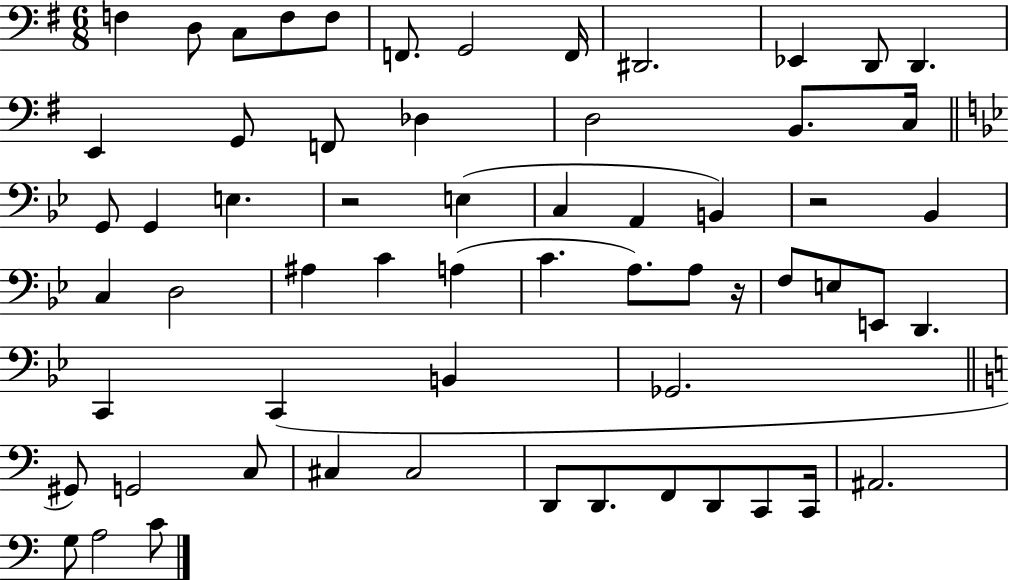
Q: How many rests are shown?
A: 3